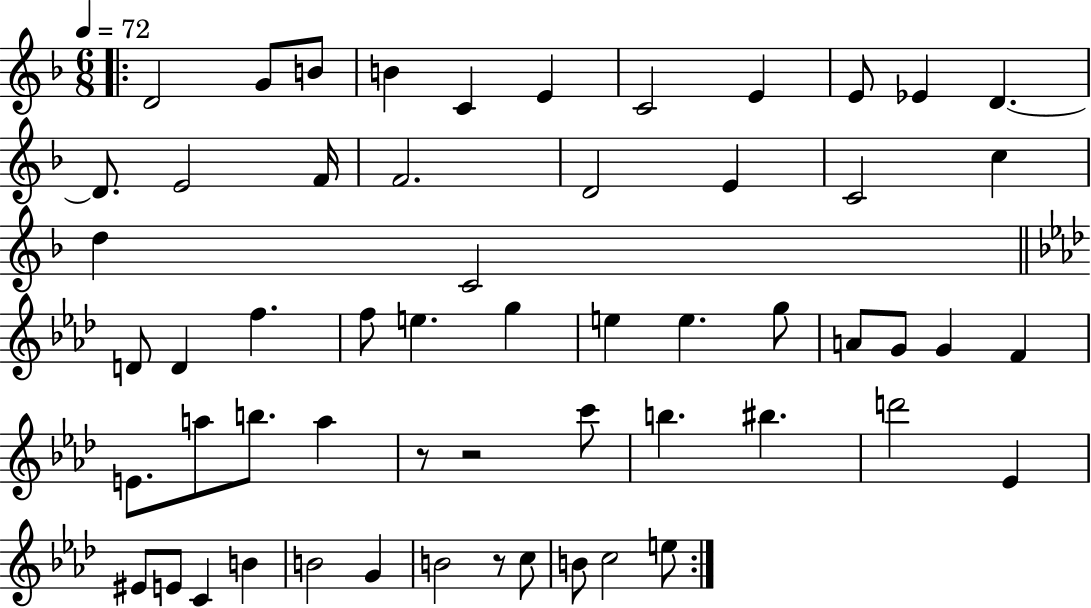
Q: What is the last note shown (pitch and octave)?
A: E5